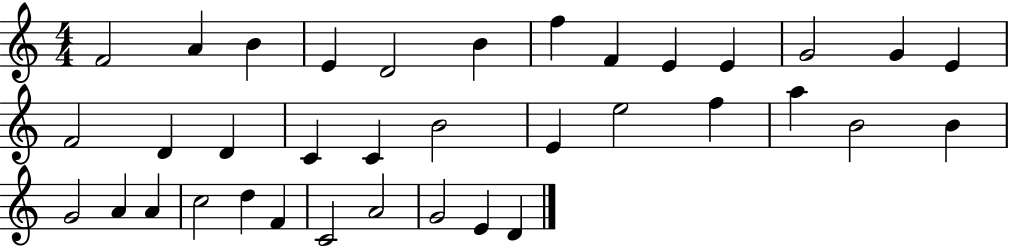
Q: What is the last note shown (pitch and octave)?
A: D4